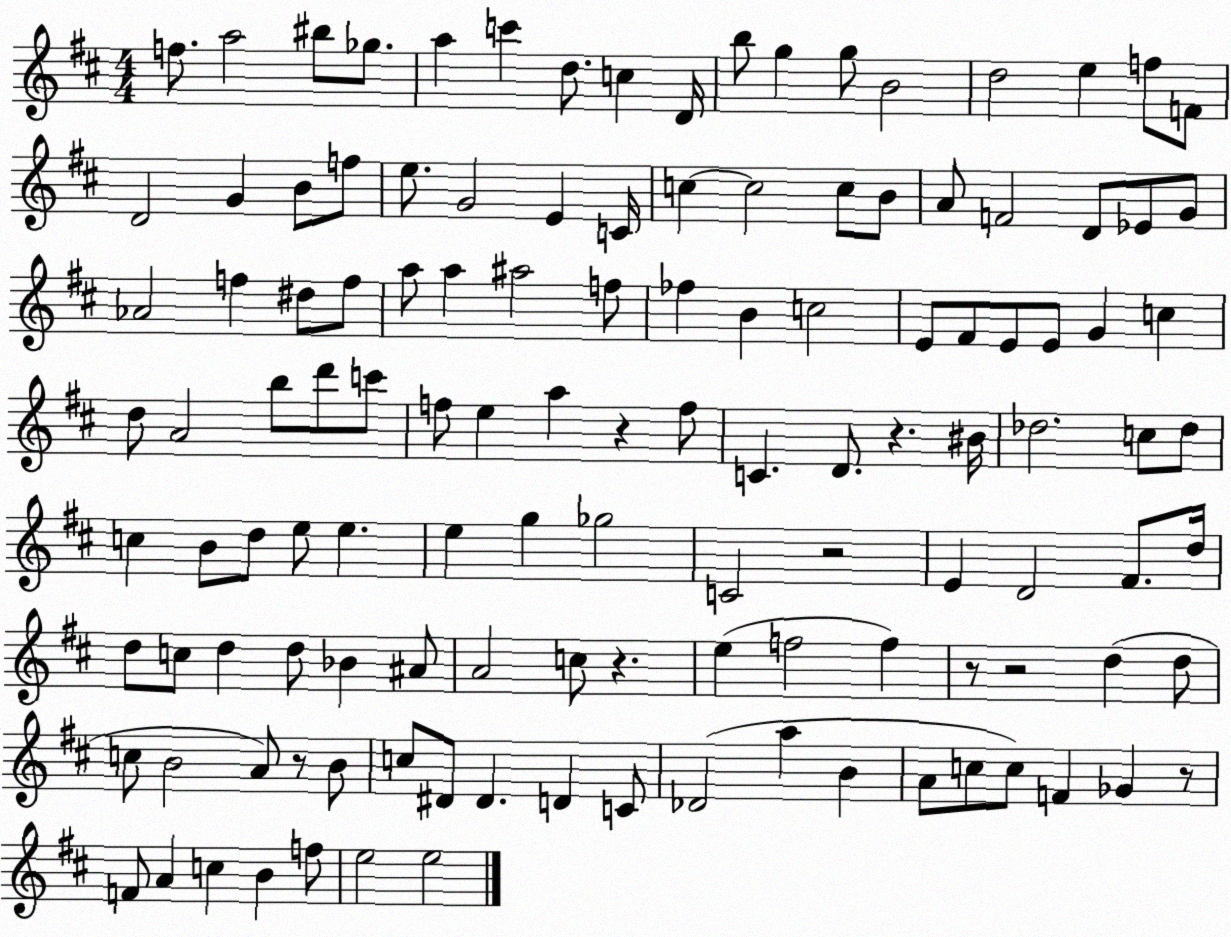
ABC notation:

X:1
T:
M:4/4
L:1/8
K:D
=f3/2 a4 ^b _g3/2 | a2 =c'2 d3/2 =c2 D/2 | b g2 g B4 | d4 e2 =f =F |
D4 G2 B =f | e3/2 G4 E2 =C/2 | =c2- =c4 =c B | A =F4 D _E G |
_A4 =f2 ^d =f | a a2 ^a4 =f | _f2 B2 =c4 | E F E E G2 =c2 |
d A4 b d' =c' | =f e2 a2 z2 =f | =C3 D3/2 z3 ^B/2 | _d6 =c _d |
=c2 B d e e3 | e2 g2 _g4 | =C4 z4 | E2 D4 F3/2 d/2 |
d =c d2 d _B2 ^A | A4 =c z3 | (e2 =f4 =f2) | z z4 (d2 d |
=c B4 A) z B | =c ^D ^D3 =D2 =C | (_D4 a2 B2 | A =c =c) =F2 _G2 z |
=F A2 =c2 B2 =f | e4 e4 |]